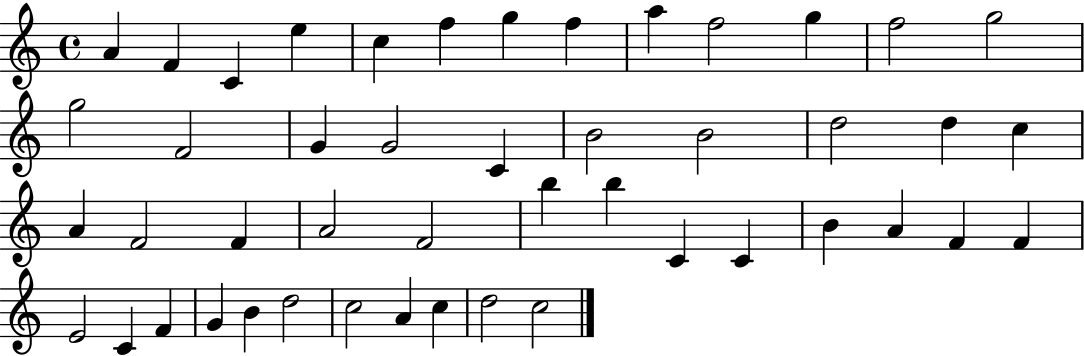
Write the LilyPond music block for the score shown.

{
  \clef treble
  \time 4/4
  \defaultTimeSignature
  \key c \major
  a'4 f'4 c'4 e''4 | c''4 f''4 g''4 f''4 | a''4 f''2 g''4 | f''2 g''2 | \break g''2 f'2 | g'4 g'2 c'4 | b'2 b'2 | d''2 d''4 c''4 | \break a'4 f'2 f'4 | a'2 f'2 | b''4 b''4 c'4 c'4 | b'4 a'4 f'4 f'4 | \break e'2 c'4 f'4 | g'4 b'4 d''2 | c''2 a'4 c''4 | d''2 c''2 | \break \bar "|."
}